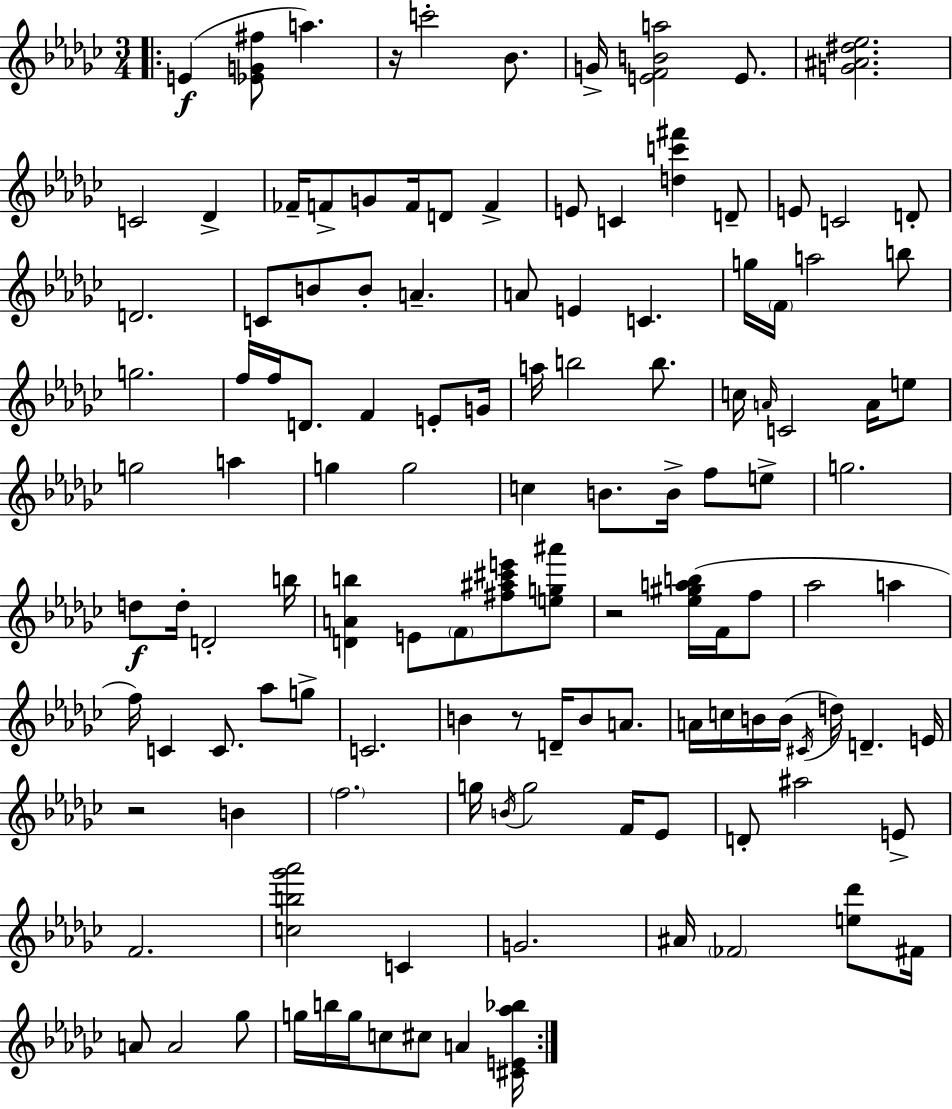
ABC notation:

X:1
T:
M:3/4
L:1/8
K:Ebm
|: (!f!=E2 [_E=G^f] =a3) | z/2 .=c'4 B3/2 | !accent!=G/2 [=EF=B=a]4 =E3/2 | [=G^A^de]6 |
=C4 !accent!D2 | !tenuto!_F/2 !accent!=F =G =F/2 =D !accent!=F2 | =E =C2 [=d=c'^f']2 !tenuto!=D | =E =C4 .=D |
=D6 | =C =B .=B !tenuto!=A3 | =A =E2 =C3 | =g/2 F/2 =a4 =b |
=g6 | f/2 f/2 =D3/2 F2 .=E =G/2 | =a/2 =b4 =b3/2 | =c/2 {=A/2} =C4 =A/2 =e |
=g4 =a2 | =g2 =g4 | =c2 =B3/2 !accent!=B/2 f !accent!=e | =g6 |
!f!=d .=d/2 .=D4 =b/2 | [=D=A=b]2 =E F [^f^a^c'=e'] [=e=g^a'] | z4 ([e^g=a=b]/2 F/2 f | a4 =a2 |
f/2) =C2 =C3/2 a !accent!=g | =C6 | =B2 z !tenuto!=D/2 =B =A3/2 | =A/2 =c/2 =B/2 (=B/2 {/^C/2} =d/2) !tenuto!=D3 =E/2 |
z4 =B2 | f6 | =g/2 {/=B/2} =g4 F/2 E | .=D ^a4 !accent!=E |
F6 | [=c=bg'a']4 =C2 | =G6 | ^A/2 _F4 [=ed'] ^F/2 |
=A =A4 g | =g/2 =b/2 =g/2 =c ^c =A2 [^C=E_a_b]/2 :|